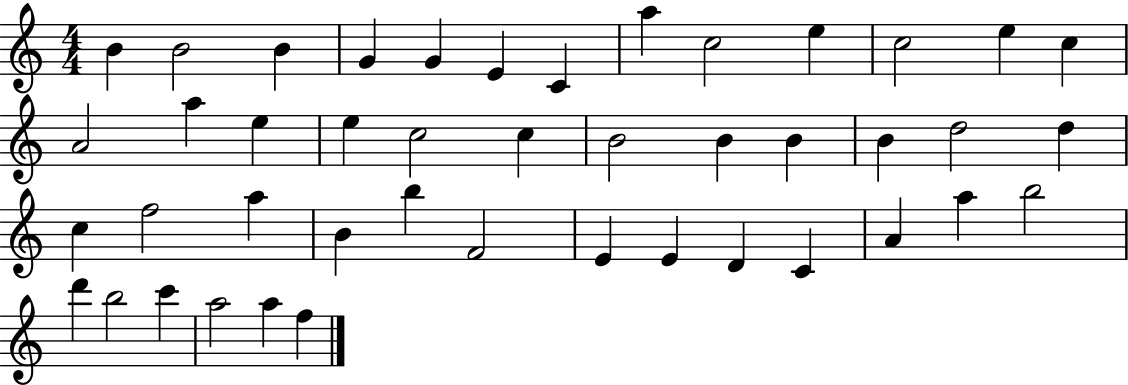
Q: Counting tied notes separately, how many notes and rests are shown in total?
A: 44